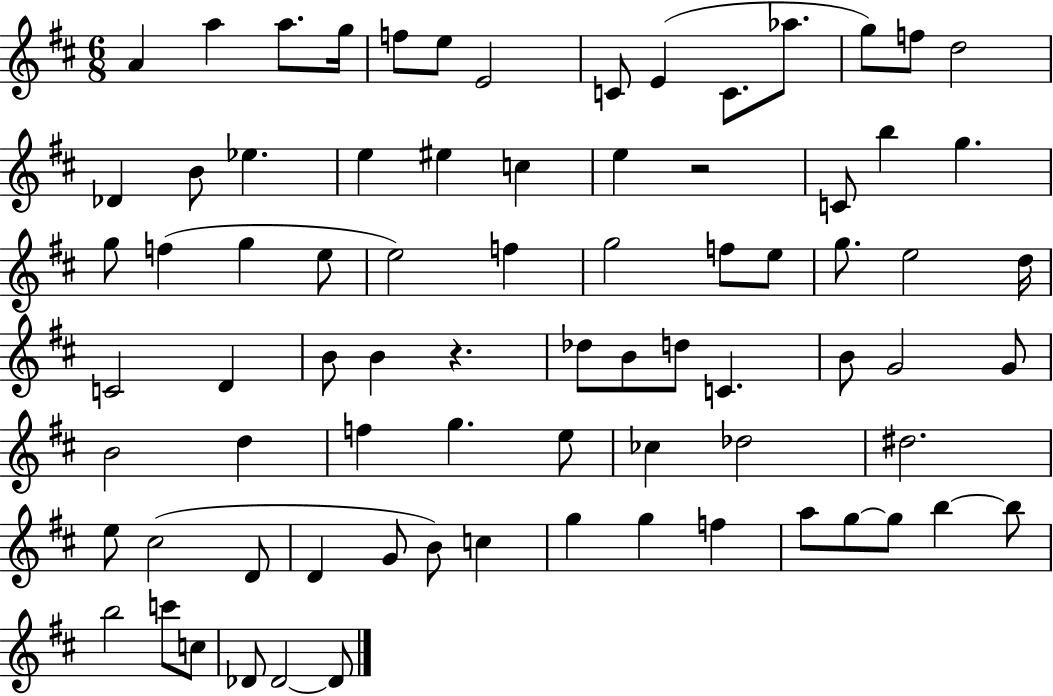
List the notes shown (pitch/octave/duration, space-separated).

A4/q A5/q A5/e. G5/s F5/e E5/e E4/h C4/e E4/q C4/e. Ab5/e. G5/e F5/e D5/h Db4/q B4/e Eb5/q. E5/q E#5/q C5/q E5/q R/h C4/e B5/q G5/q. G5/e F5/q G5/q E5/e E5/h F5/q G5/h F5/e E5/e G5/e. E5/h D5/s C4/h D4/q B4/e B4/q R/q. Db5/e B4/e D5/e C4/q. B4/e G4/h G4/e B4/h D5/q F5/q G5/q. E5/e Cb5/q Db5/h D#5/h. E5/e C#5/h D4/e D4/q G4/e B4/e C5/q G5/q G5/q F5/q A5/e G5/e G5/e B5/q B5/e B5/h C6/e C5/e Db4/e Db4/h Db4/e